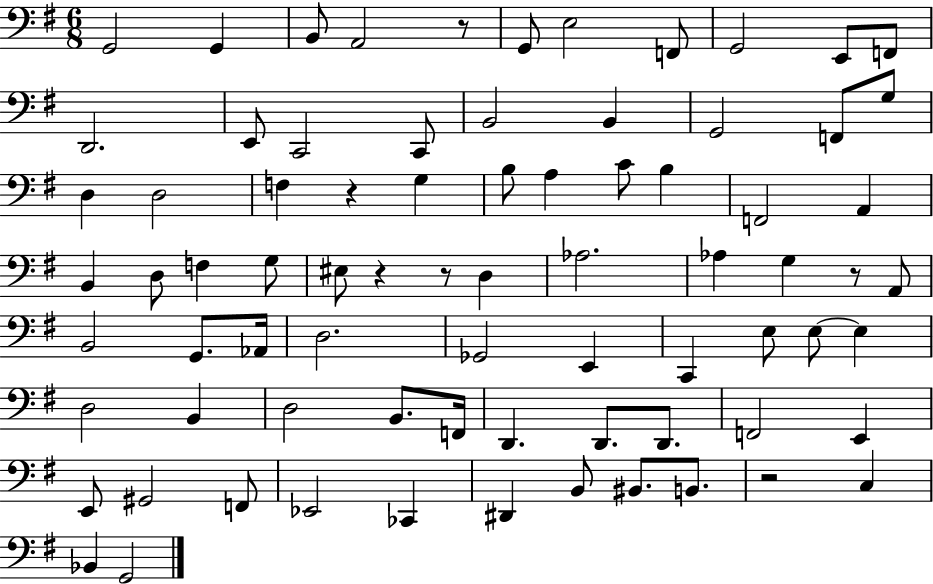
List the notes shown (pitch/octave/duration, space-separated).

G2/h G2/q B2/e A2/h R/e G2/e E3/h F2/e G2/h E2/e F2/e D2/h. E2/e C2/h C2/e B2/h B2/q G2/h F2/e G3/e D3/q D3/h F3/q R/q G3/q B3/e A3/q C4/e B3/q F2/h A2/q B2/q D3/e F3/q G3/e E#3/e R/q R/e D3/q Ab3/h. Ab3/q G3/q R/e A2/e B2/h G2/e. Ab2/s D3/h. Gb2/h E2/q C2/q E3/e E3/e E3/q D3/h B2/q D3/h B2/e. F2/s D2/q. D2/e. D2/e. F2/h E2/q E2/e G#2/h F2/e Eb2/h Cb2/q D#2/q B2/e B#2/e. B2/e. R/h C3/q Bb2/q G2/h